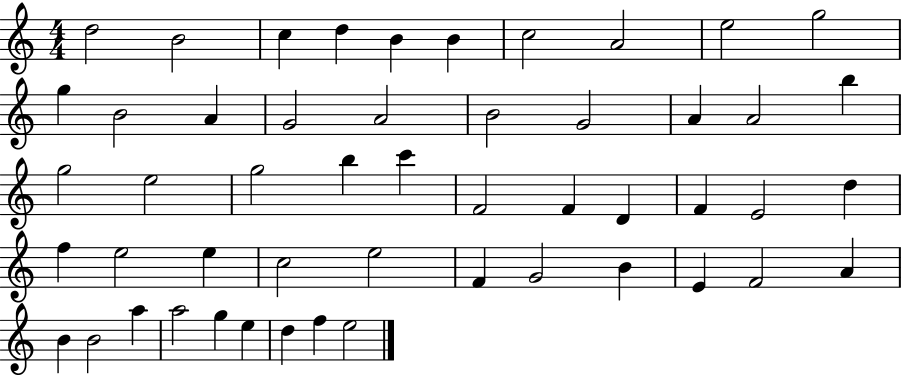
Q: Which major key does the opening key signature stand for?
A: C major